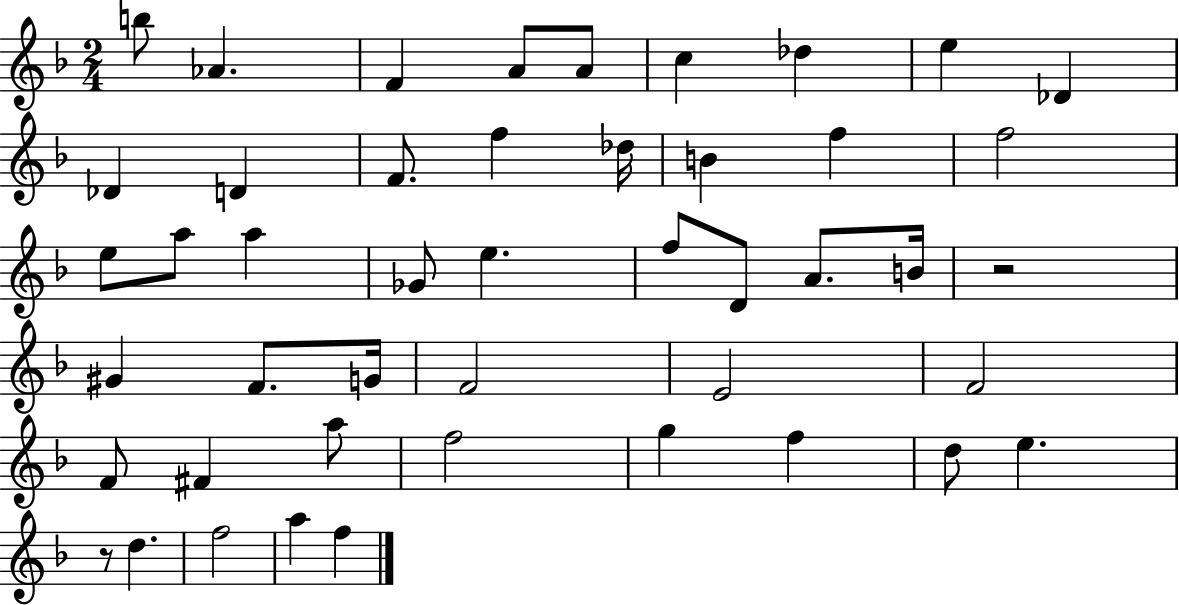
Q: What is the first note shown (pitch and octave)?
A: B5